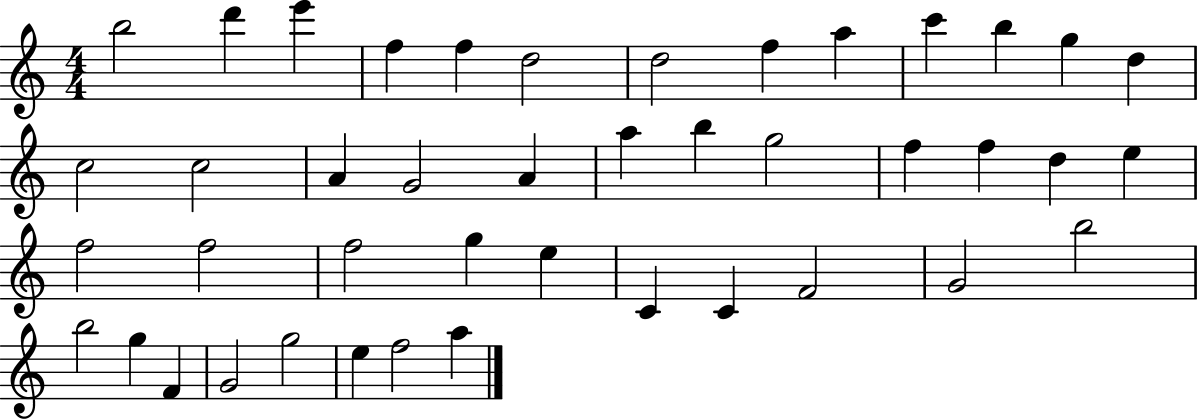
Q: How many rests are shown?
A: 0